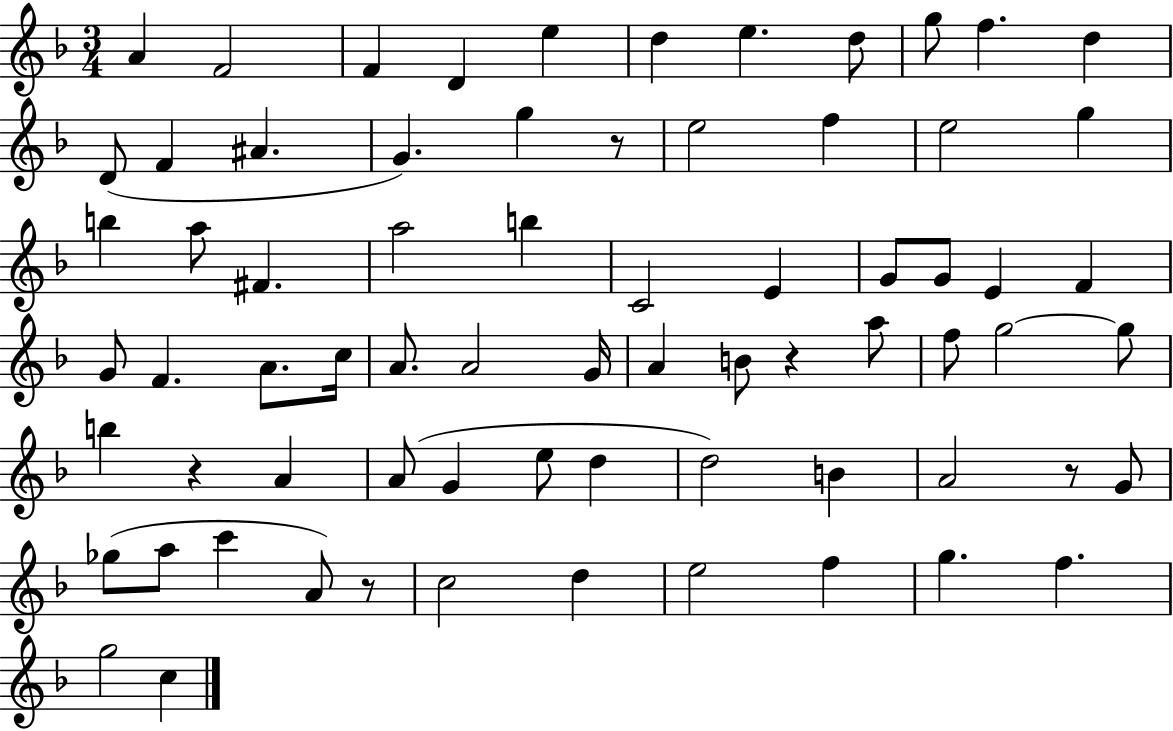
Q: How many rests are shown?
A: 5